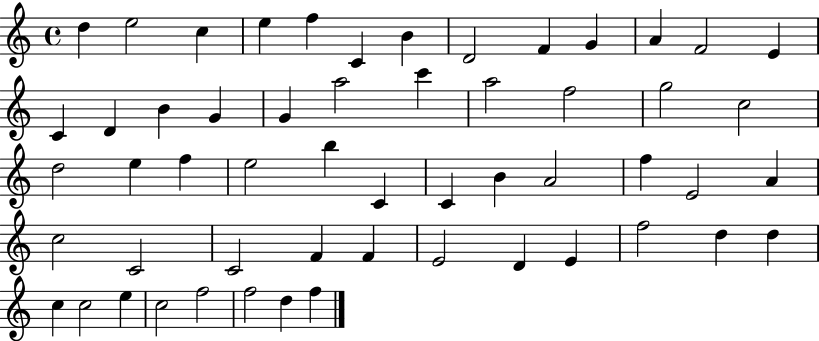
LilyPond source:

{
  \clef treble
  \time 4/4
  \defaultTimeSignature
  \key c \major
  d''4 e''2 c''4 | e''4 f''4 c'4 b'4 | d'2 f'4 g'4 | a'4 f'2 e'4 | \break c'4 d'4 b'4 g'4 | g'4 a''2 c'''4 | a''2 f''2 | g''2 c''2 | \break d''2 e''4 f''4 | e''2 b''4 c'4 | c'4 b'4 a'2 | f''4 e'2 a'4 | \break c''2 c'2 | c'2 f'4 f'4 | e'2 d'4 e'4 | f''2 d''4 d''4 | \break c''4 c''2 e''4 | c''2 f''2 | f''2 d''4 f''4 | \bar "|."
}